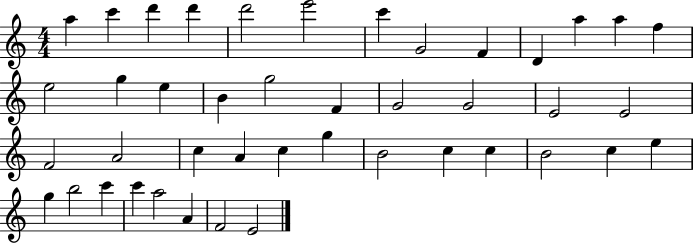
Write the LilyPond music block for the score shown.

{
  \clef treble
  \numericTimeSignature
  \time 4/4
  \key c \major
  a''4 c'''4 d'''4 d'''4 | d'''2 e'''2 | c'''4 g'2 f'4 | d'4 a''4 a''4 f''4 | \break e''2 g''4 e''4 | b'4 g''2 f'4 | g'2 g'2 | e'2 e'2 | \break f'2 a'2 | c''4 a'4 c''4 g''4 | b'2 c''4 c''4 | b'2 c''4 e''4 | \break g''4 b''2 c'''4 | c'''4 a''2 a'4 | f'2 e'2 | \bar "|."
}